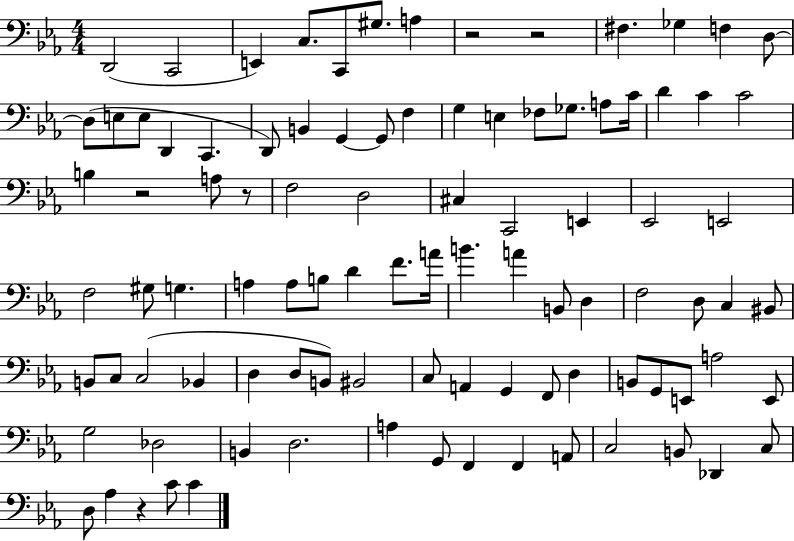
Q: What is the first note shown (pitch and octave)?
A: D2